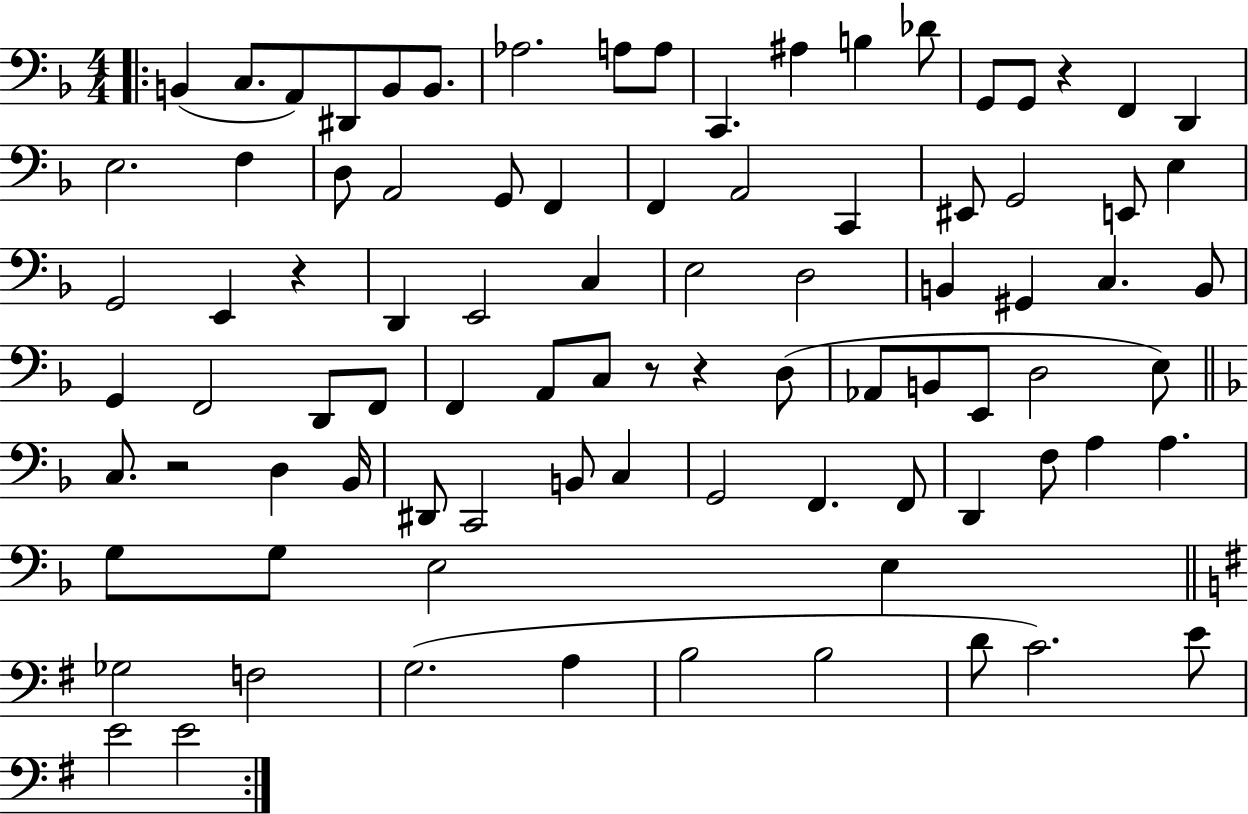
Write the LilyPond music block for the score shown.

{
  \clef bass
  \numericTimeSignature
  \time 4/4
  \key f \major
  \repeat volta 2 { \bar ".|:" b,4( c8. a,8) dis,8 b,8 b,8. | aes2. a8 a8 | c,4. ais4 b4 des'8 | g,8 g,8 r4 f,4 d,4 | \break e2. f4 | d8 a,2 g,8 f,4 | f,4 a,2 c,4 | eis,8 g,2 e,8 e4 | \break g,2 e,4 r4 | d,4 e,2 c4 | e2 d2 | b,4 gis,4 c4. b,8 | \break g,4 f,2 d,8 f,8 | f,4 a,8 c8 r8 r4 d8( | aes,8 b,8 e,8 d2 e8) | \bar "||" \break \key f \major c8. r2 d4 bes,16 | dis,8 c,2 b,8 c4 | g,2 f,4. f,8 | d,4 f8 a4 a4. | \break g8 g8 e2 e4 | \bar "||" \break \key e \minor ges2 f2 | g2.( a4 | b2 b2 | d'8 c'2.) e'8 | \break e'2 e'2 | }
}